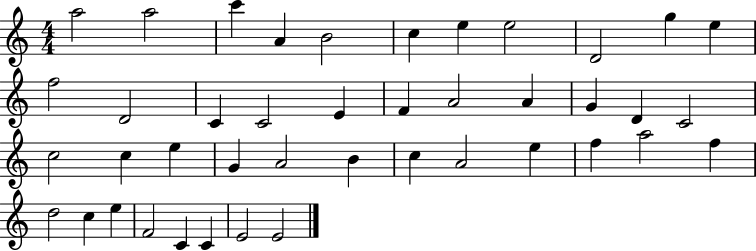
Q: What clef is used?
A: treble